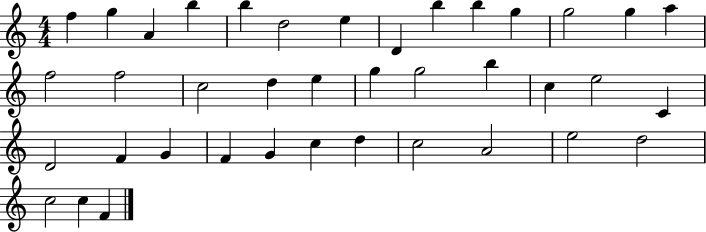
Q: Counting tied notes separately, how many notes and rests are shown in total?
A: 39